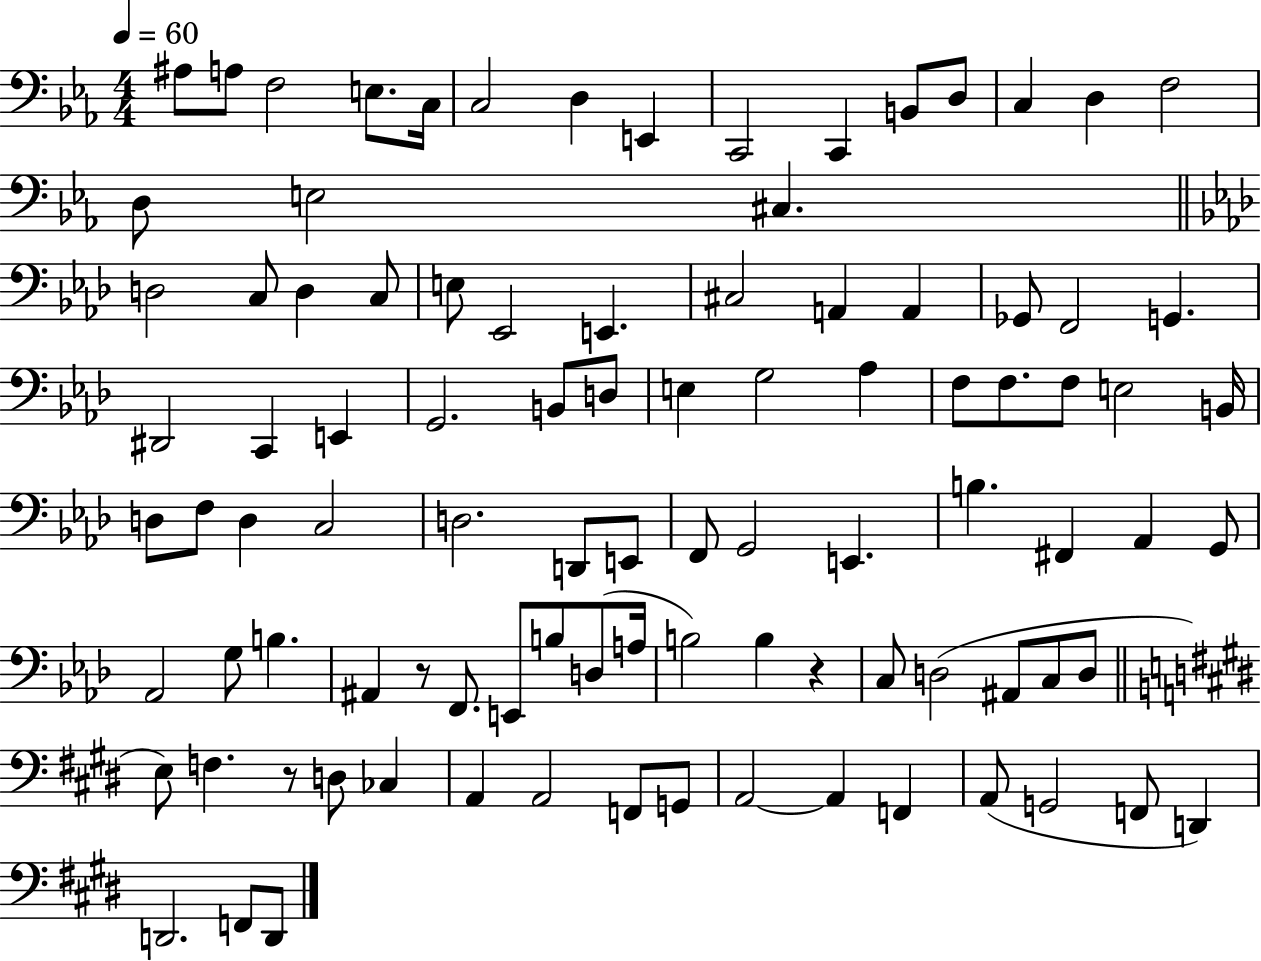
{
  \clef bass
  \numericTimeSignature
  \time 4/4
  \key ees \major
  \tempo 4 = 60
  ais8 a8 f2 e8. c16 | c2 d4 e,4 | c,2 c,4 b,8 d8 | c4 d4 f2 | \break d8 e2 cis4. | \bar "||" \break \key aes \major d2 c8 d4 c8 | e8 ees,2 e,4. | cis2 a,4 a,4 | ges,8 f,2 g,4. | \break dis,2 c,4 e,4 | g,2. b,8 d8 | e4 g2 aes4 | f8 f8. f8 e2 b,16 | \break d8 f8 d4 c2 | d2. d,8 e,8 | f,8 g,2 e,4. | b4. fis,4 aes,4 g,8 | \break aes,2 g8 b4. | ais,4 r8 f,8. e,8 b8 d8( a16 | b2) b4 r4 | c8 d2( ais,8 c8 d8 | \break \bar "||" \break \key e \major e8) f4. r8 d8 ces4 | a,4 a,2 f,8 g,8 | a,2~ a,4 f,4 | a,8( g,2 f,8 d,4) | \break d,2. f,8 d,8 | \bar "|."
}